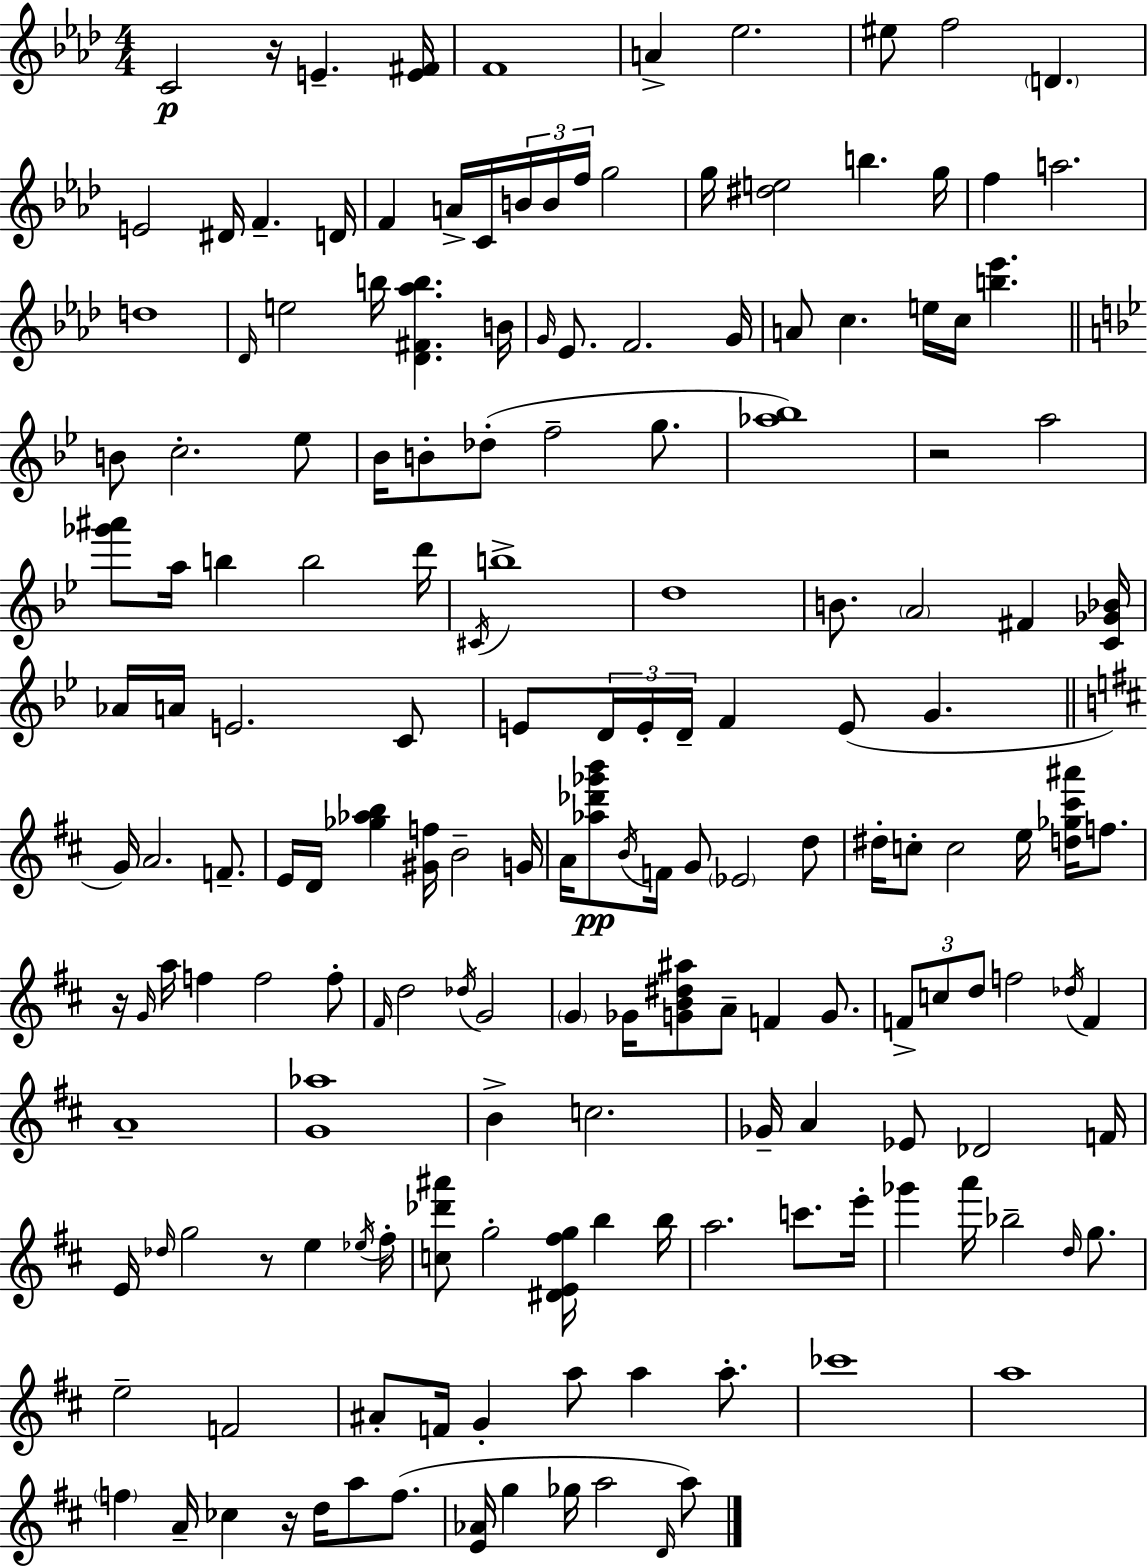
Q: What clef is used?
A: treble